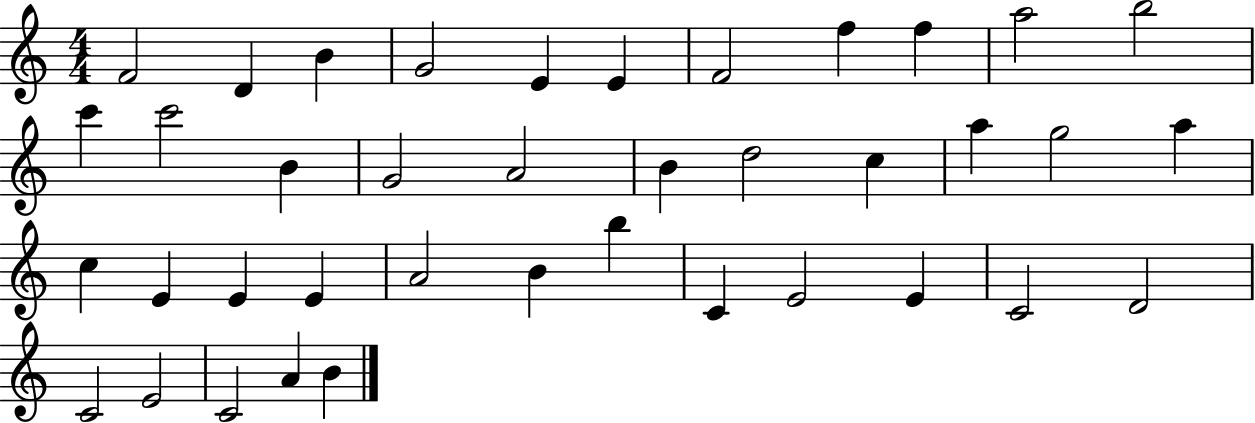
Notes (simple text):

F4/h D4/q B4/q G4/h E4/q E4/q F4/h F5/q F5/q A5/h B5/h C6/q C6/h B4/q G4/h A4/h B4/q D5/h C5/q A5/q G5/h A5/q C5/q E4/q E4/q E4/q A4/h B4/q B5/q C4/q E4/h E4/q C4/h D4/h C4/h E4/h C4/h A4/q B4/q